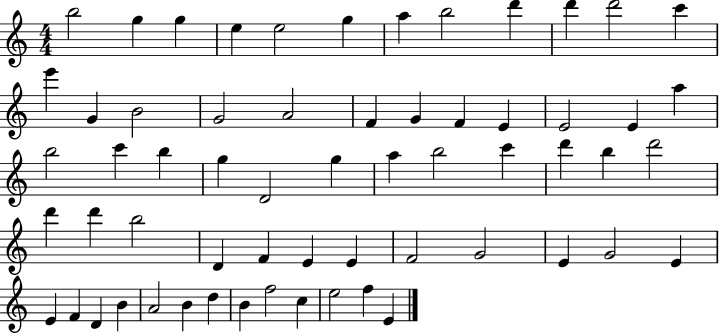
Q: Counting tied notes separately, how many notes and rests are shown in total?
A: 61